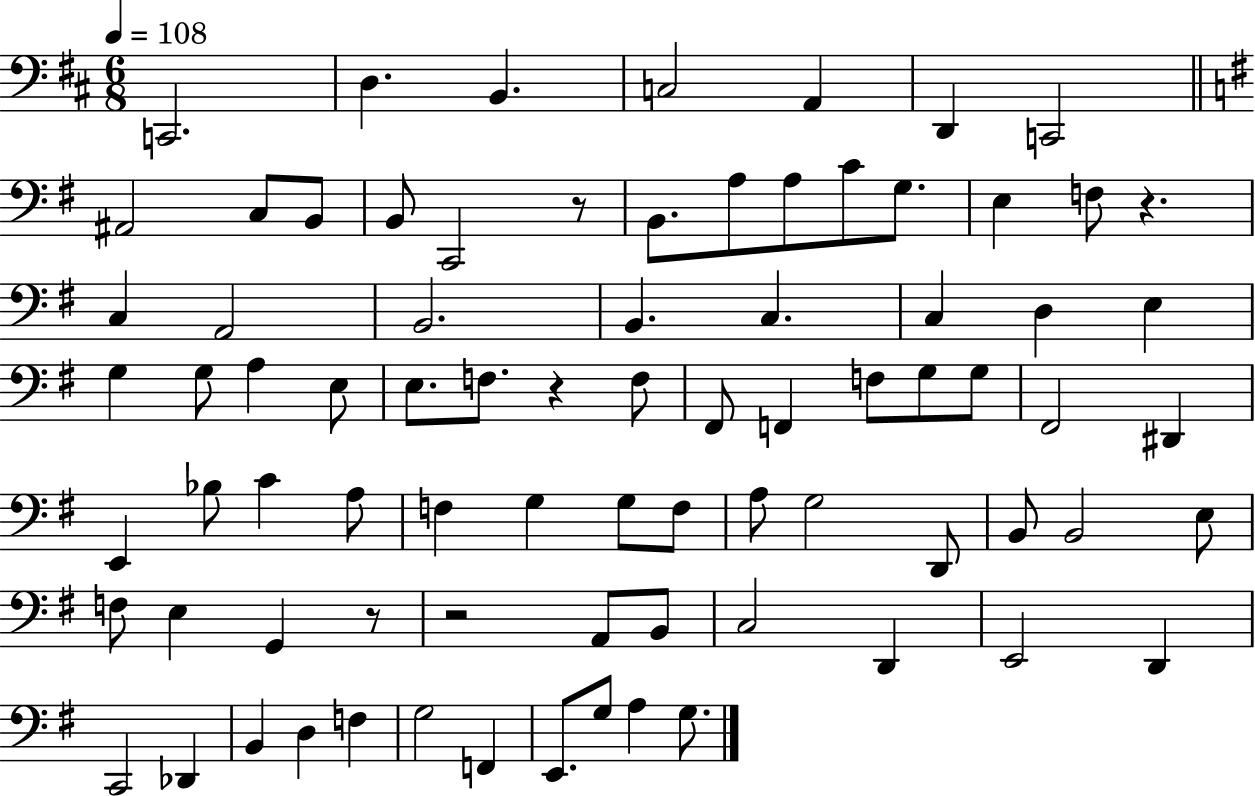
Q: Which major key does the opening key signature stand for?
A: D major